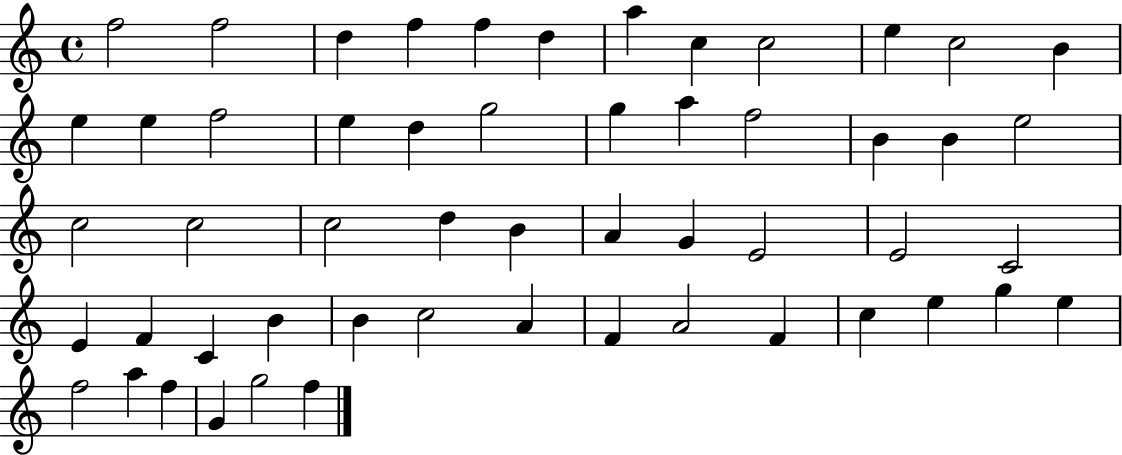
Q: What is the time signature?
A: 4/4